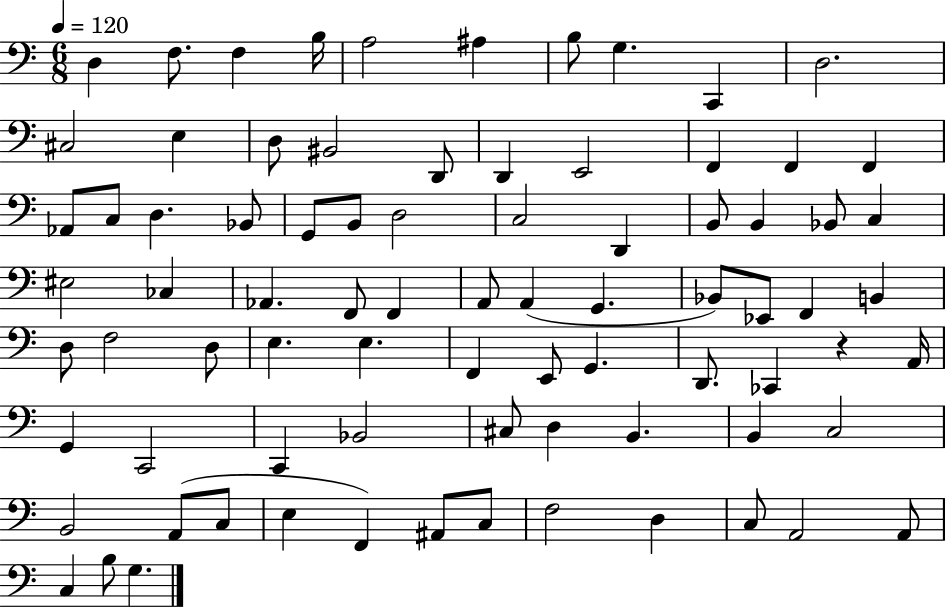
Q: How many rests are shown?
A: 1